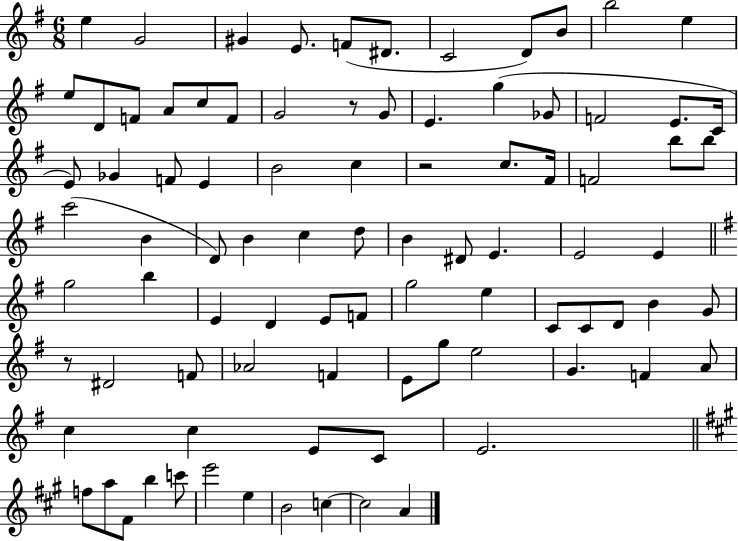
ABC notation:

X:1
T:
M:6/8
L:1/8
K:G
e2 G4 | ^G2 E3/2 (=F ^D3/2 | C4 D) B | b4 e2 |
e D =F A c =F | G4 z G | E3 (g2 _G | =F4 E3/2 C/2 |
E) _G2 =F E2 | B4 c2 | z4 c3/2 F/2 | =F4 b b |
(c'4 B2 | D) B2 c2 d | B2 ^D E3 | E4 E2 ||
K:G
g4 b2 | E2 D2 E =F | g4 e2 | C C D B2 G |
z ^D4 =F | _A4 =F2 | E g e4 | G3 =F2 A |
c2 c2 E C | E6 ||
K:A
=f a ^F b2 =c' | e'4 e2 | B4 =c2- | =c4 A2 |]